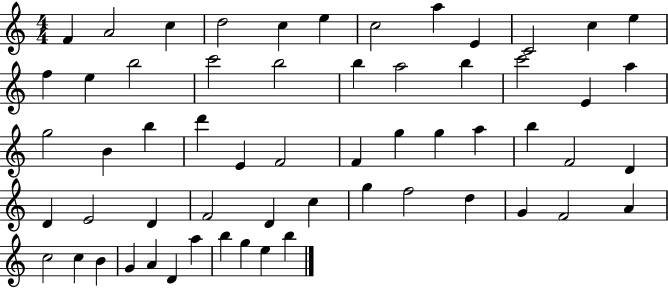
{
  \clef treble
  \numericTimeSignature
  \time 4/4
  \key c \major
  f'4 a'2 c''4 | d''2 c''4 e''4 | c''2 a''4 e'4 | c'2 c''4 e''4 | \break f''4 e''4 b''2 | c'''2 b''2 | b''4 a''2 b''4 | c'''2 e'4 a''4 | \break g''2 b'4 b''4 | d'''4 e'4 f'2 | f'4 g''4 g''4 a''4 | b''4 f'2 d'4 | \break d'4 e'2 d'4 | f'2 d'4 c''4 | g''4 f''2 d''4 | g'4 f'2 a'4 | \break c''2 c''4 b'4 | g'4 a'4 d'4 a''4 | b''4 g''4 e''4 b''4 | \bar "|."
}